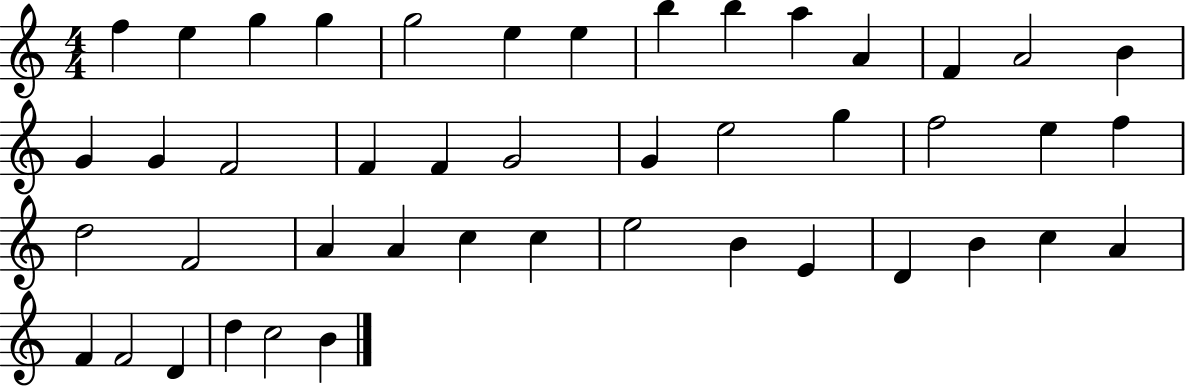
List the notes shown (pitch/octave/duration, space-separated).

F5/q E5/q G5/q G5/q G5/h E5/q E5/q B5/q B5/q A5/q A4/q F4/q A4/h B4/q G4/q G4/q F4/h F4/q F4/q G4/h G4/q E5/h G5/q F5/h E5/q F5/q D5/h F4/h A4/q A4/q C5/q C5/q E5/h B4/q E4/q D4/q B4/q C5/q A4/q F4/q F4/h D4/q D5/q C5/h B4/q